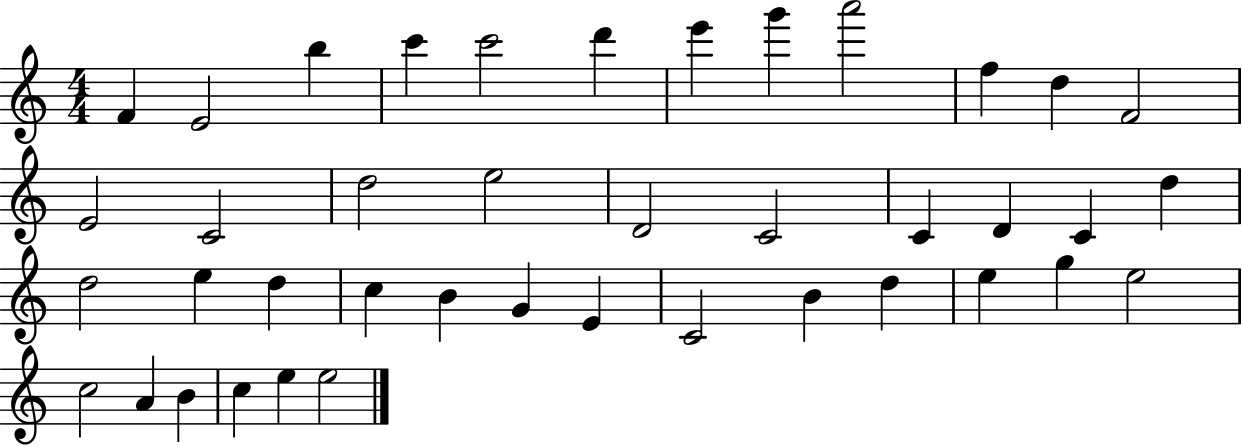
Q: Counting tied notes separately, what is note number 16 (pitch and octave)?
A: E5